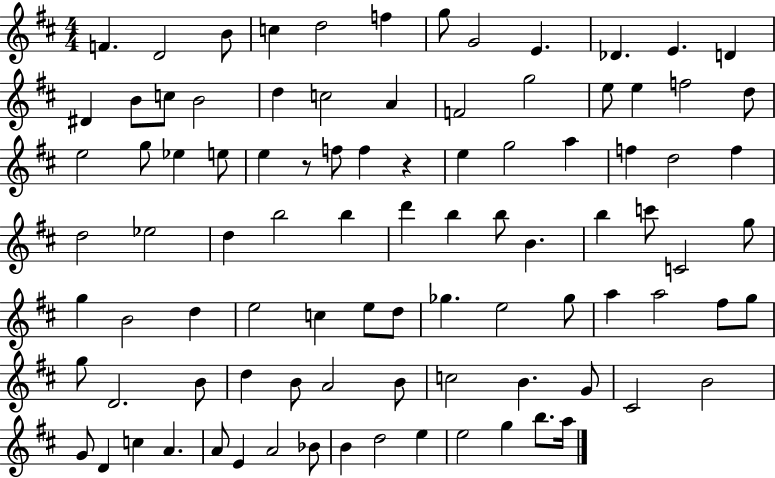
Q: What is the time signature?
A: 4/4